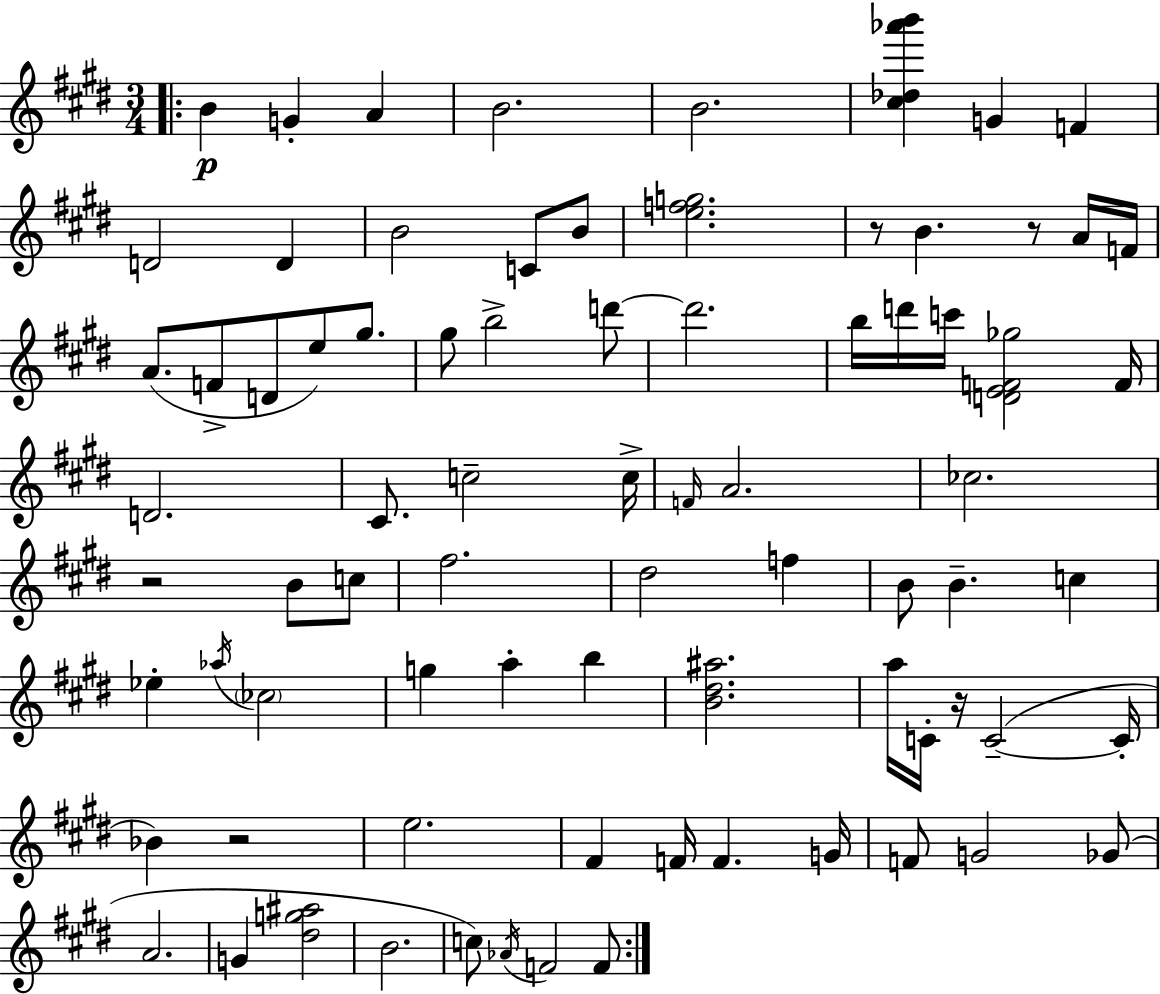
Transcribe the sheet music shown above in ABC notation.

X:1
T:
M:3/4
L:1/8
K:E
|: !p!B2 .=G2 A2 | B6 | B6 | [c_d_a'b']2 =G2 =F2 |
=D4 =D2 | B4 =C B | [e=f=g]6 | z B3 z A/2 =F/2 |
(A3/2 !accent!=F =D e) g3/2 | g !accent!b4 =d'- | =d'6 | b/2 =d'/2 =c'/2 [=DE=F_g]4 =F/2 |
=D6 | C3/2 !tenuto!=c4 !accent!=c/2 | {=F/2} A6 | _c6 |
z4 B =c | f6 | d4 =f2 | B !tenuto!B3 =c2 |
._e2 {/_a/2} _c4 | =g2 .a2 b2 | [Bd^a]6 | a/2 .=C/2 z/2 (!tenuto!=C4- .=C/2 |
_B2) z4 | e6 | F2 =F/2 =F3 =G/2 | =F =G4 (_G |
A6 | =G2 [d=g^a]4 | B6 | =c) {/_A/2} =F4 =F :|